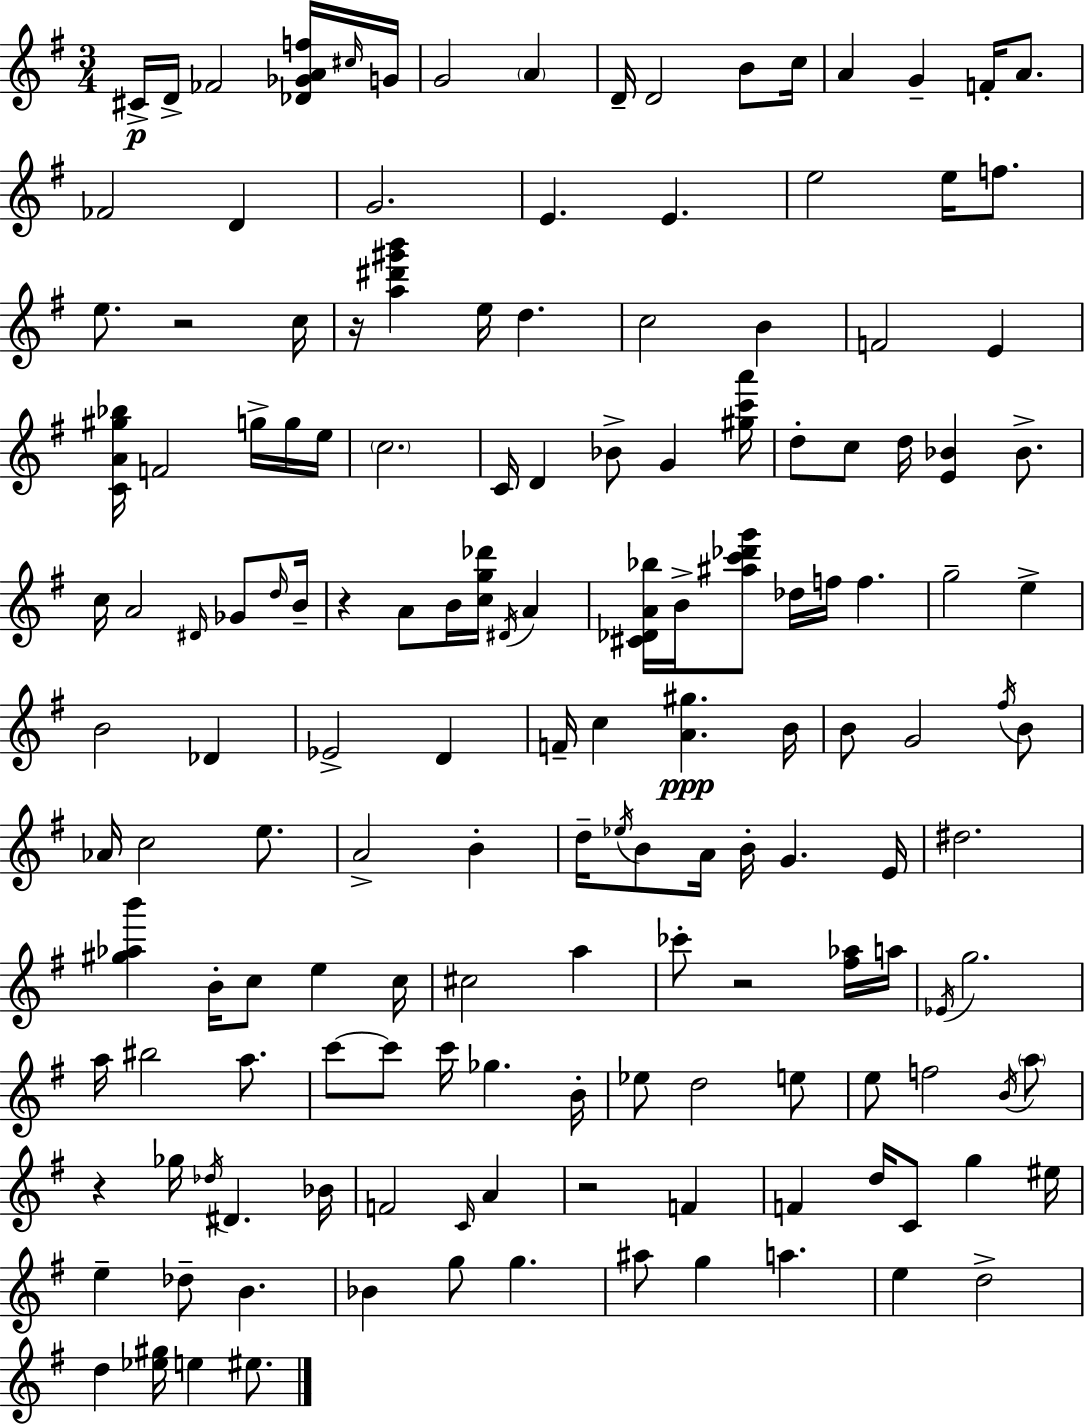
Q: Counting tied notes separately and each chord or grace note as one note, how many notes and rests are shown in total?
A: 154